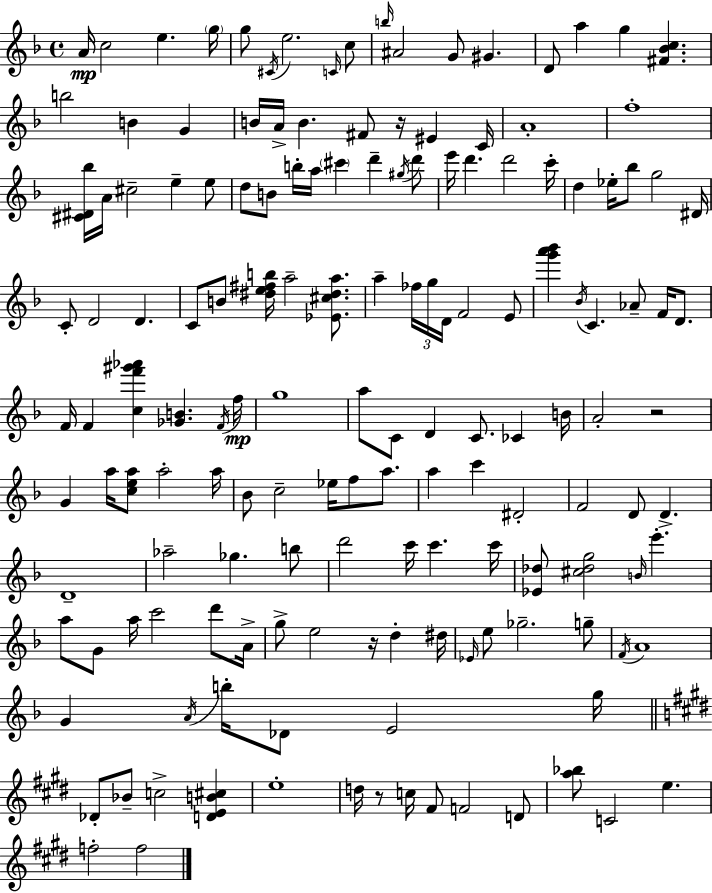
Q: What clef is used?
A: treble